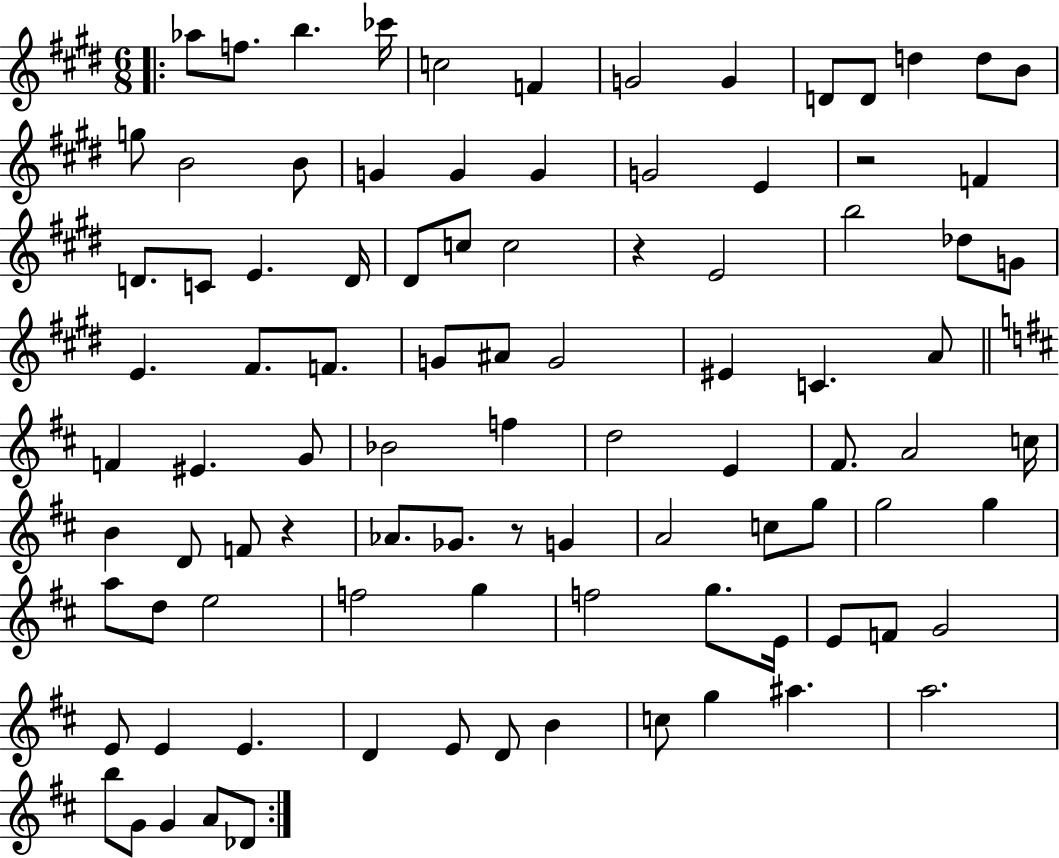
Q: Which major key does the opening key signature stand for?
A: E major